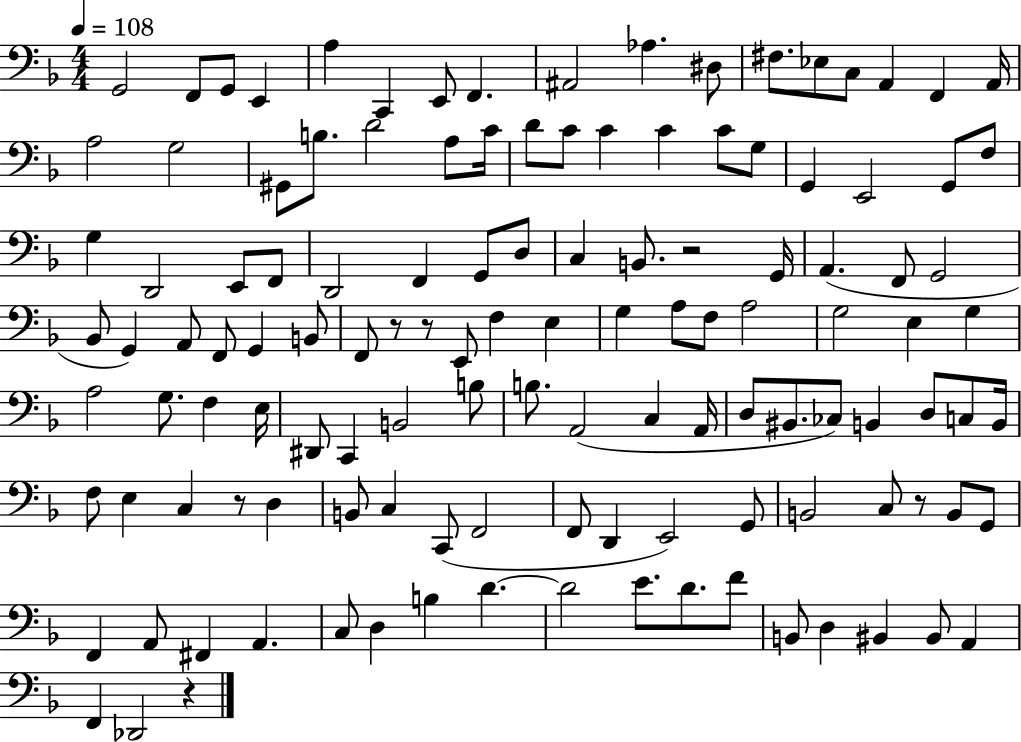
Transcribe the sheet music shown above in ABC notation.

X:1
T:
M:4/4
L:1/8
Q:1/4=108
K:F clef=bass
G,,4 F,, G,, E,,2 | A,2 C,,2 E,, F,,3 | ^A,,4 _A,3 ^D, | ^F,3/2 _E, C, A,,2 =F,,2 A,,/2 |
A,4 G,4 | ^G,, =B,3/2 D4 A, C/2 | D C C2 C2 C G, | G,,2 E,,4 G,, F, |
G,2 D,,4 E,, F,, | D,,4 F,,2 G,, D, | C,2 =B,,3/2 z4 G,,/2 | (A,,3 F,, G,,4 |
B,, G,,2) A,, F,, G,,2 =B,, | F,, z z E,, F,2 E,2 | G,2 A, F, A,4 | G,4 E,2 G,2 |
A,4 G,3/2 F,2 E,/2 | ^D,, C,,2 =B,,4 =B, | =B,3/2 (A,,4 C,2 A,,/2 | D, ^B,,3/2 _C,) =B,,2 D, =C, =B,,/2 |
F, E,2 C,2 z D,2 | =B,, C,2 (C,, F,,4 | F,, D,,2 E,,4) G,, | =B,,4 C, z =B,, G,, |
F,,2 A,, ^F,,2 A,,3 | C, D,2 =B,2 D3- | D4 E3/2 D3/2 F | =B,, D,2 ^B,,2 ^B,, A,,2 |
F,,2 _D,,4 z2 |]